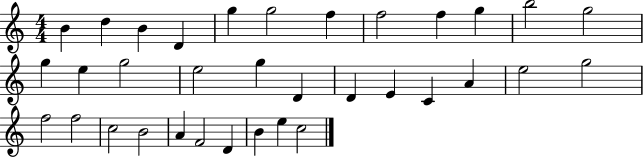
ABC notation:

X:1
T:
M:4/4
L:1/8
K:C
B2 d2 B2 D2 | g2 g4 f2 | f4 f2 g2 | b4 g4 |
g2 e2 g4 | e4 g2 D2 | D2 E2 C2 A2 | e4 g4 |
f4 f4 | c4 B4 | A2 F4 D2 | B2 e2 c4 |]